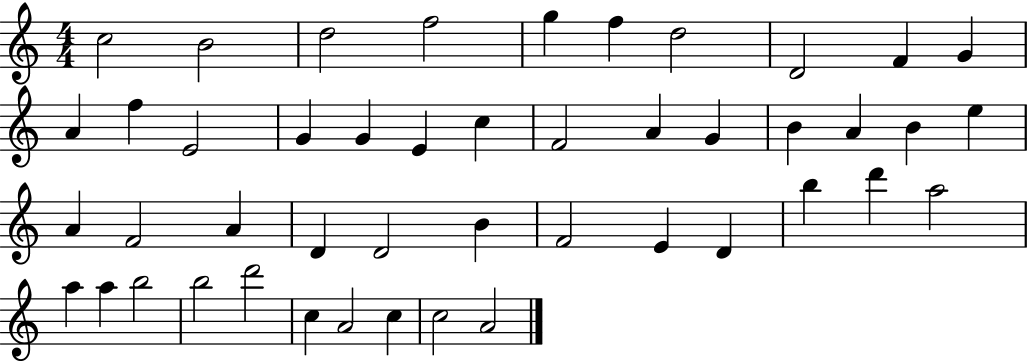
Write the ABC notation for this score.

X:1
T:
M:4/4
L:1/8
K:C
c4 B4 | d4 f4 | g2 f2 d4 | D4 F2 G2 |
A2 f2 E4 | G2 G2 E2 c2 | F4 A2 G2 | B2 A2 B2 e2 |
A2 F4 A2 | D2 D4 B2 | F4 E2 D2 | b2 d'2 a4 |
a2 a2 b4 | b4 d'4 | c2 A4 c2 | c4 A4 |]